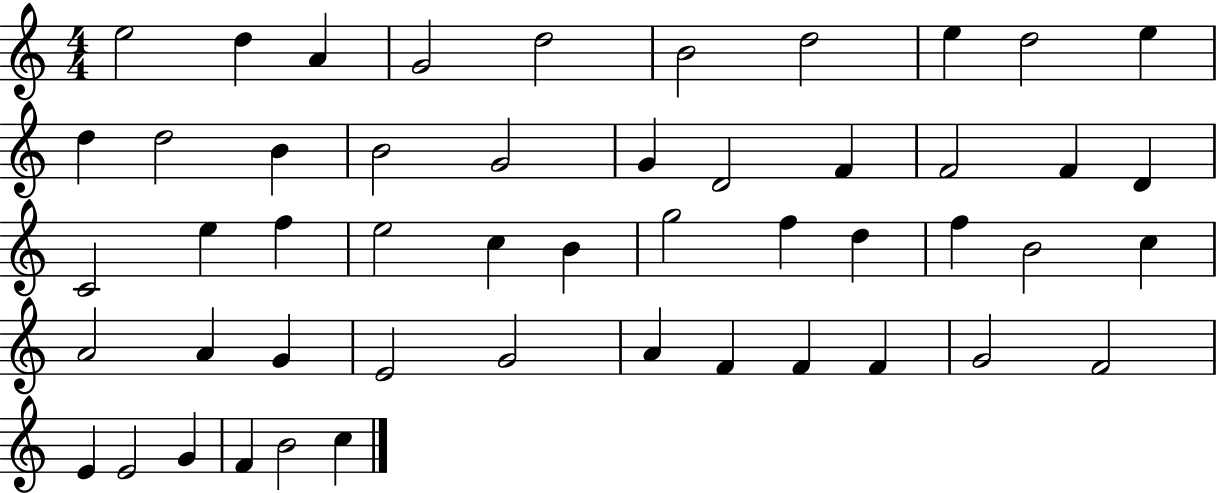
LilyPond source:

{
  \clef treble
  \numericTimeSignature
  \time 4/4
  \key c \major
  e''2 d''4 a'4 | g'2 d''2 | b'2 d''2 | e''4 d''2 e''4 | \break d''4 d''2 b'4 | b'2 g'2 | g'4 d'2 f'4 | f'2 f'4 d'4 | \break c'2 e''4 f''4 | e''2 c''4 b'4 | g''2 f''4 d''4 | f''4 b'2 c''4 | \break a'2 a'4 g'4 | e'2 g'2 | a'4 f'4 f'4 f'4 | g'2 f'2 | \break e'4 e'2 g'4 | f'4 b'2 c''4 | \bar "|."
}